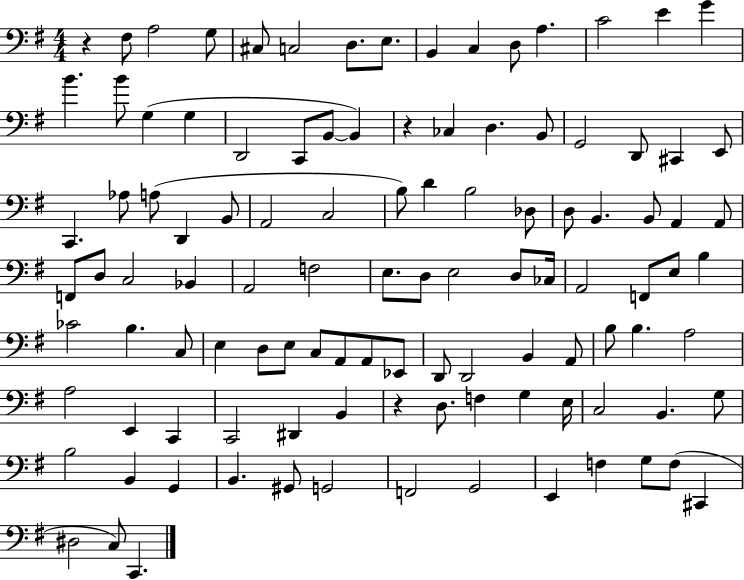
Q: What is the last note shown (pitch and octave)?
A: C2